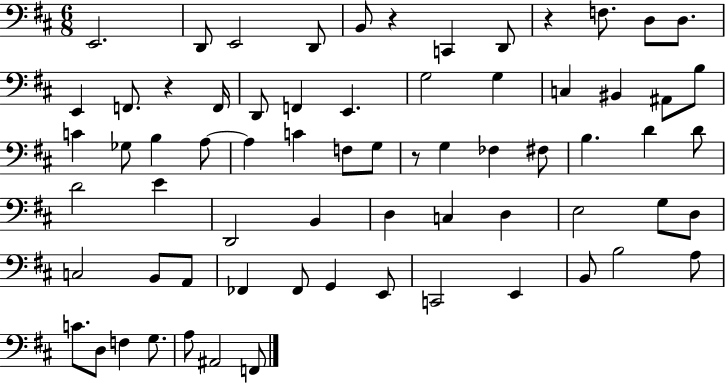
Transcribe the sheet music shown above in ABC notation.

X:1
T:
M:6/8
L:1/8
K:D clef=bass
E,,6 | D,, E,,4 D,, | B,, z2 =C,,2 D,, | z2 =F,3/2 D, D,3/2 |
E,,2 =F,,3/2 z2 =F,,/2 | D,, =F,,2 E,,3 | G,4 G,2 | =C,2 ^B,,2 ^A,, =B, |
=C2 _G, B,2 A,- | A,2 =C2 =F, G, | z G,2 _F,2 ^F, | B,3 D2 D |
D4 E2 | D,,4 B,,2 | D,2 =C,2 D,2 | E,4 G, D, |
=C,4 B,, A,, | _F,,2 _F,, G,,2 E,, | =C,,4 E,,2 | B,, B,4 A, |
=C3/2 D, =F,2 G,3/2 | A, ^A,,4 =F,, |]